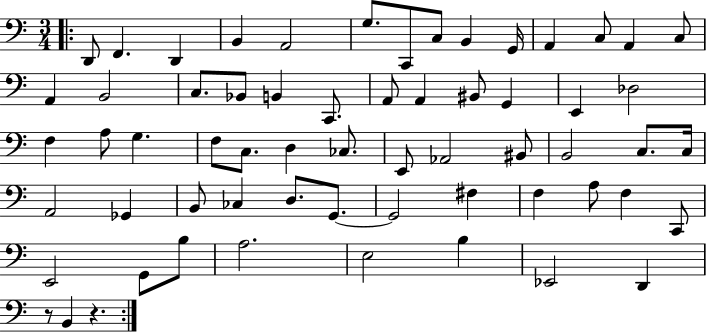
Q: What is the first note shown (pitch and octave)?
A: D2